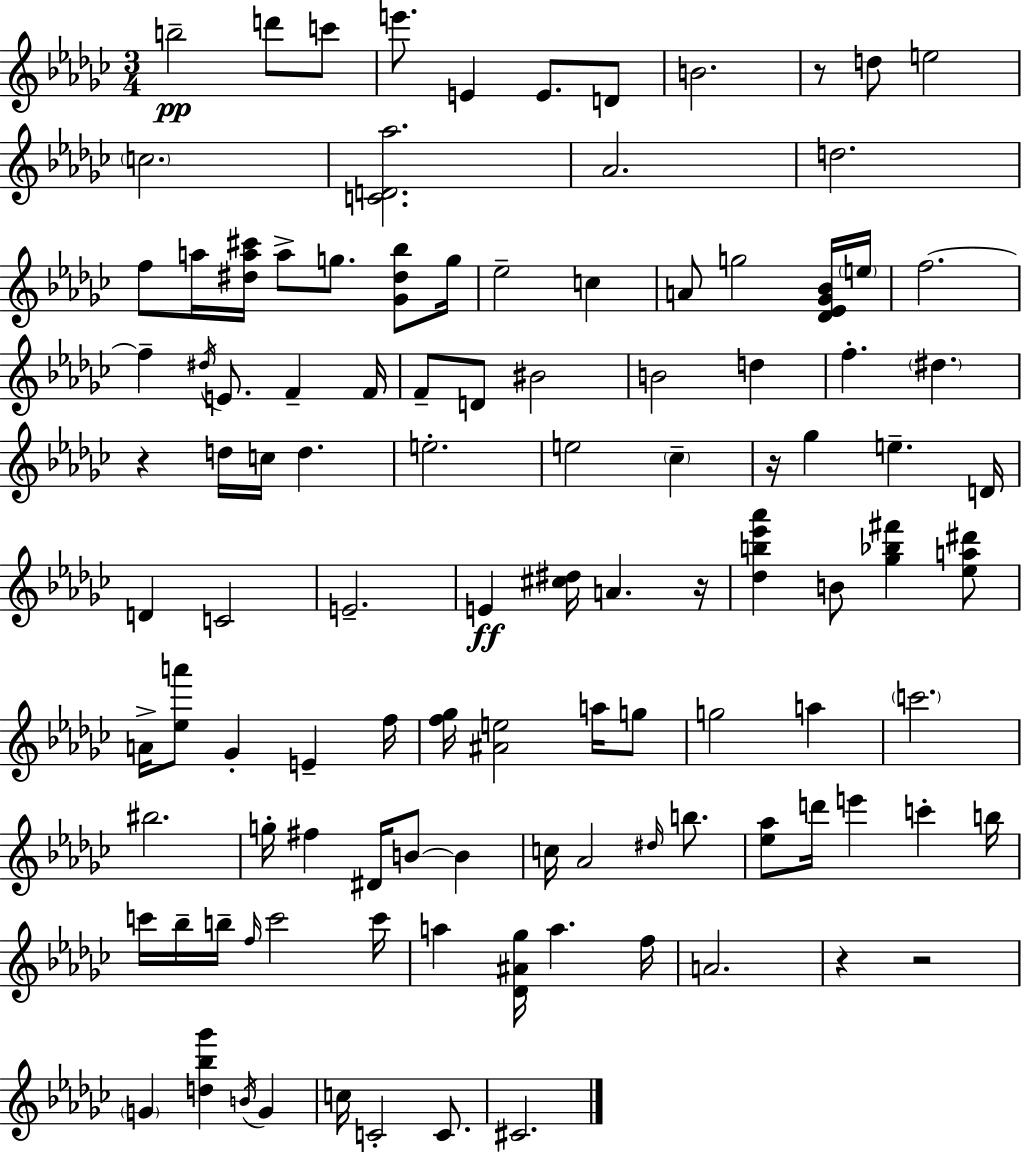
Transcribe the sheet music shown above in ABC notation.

X:1
T:
M:3/4
L:1/8
K:Ebm
!pp!!tenuto!=b4 =d' =c' | =e'3/2 =E2 =E3/2 =D | =B6 | z =d =e4 |
=c6 | [=C=Da]6 | A6 | =d6 |
f =a/2 [^d=a^c']/2 !accent!=a =g3/2 [_G^db] =g/2 | !tenuto!e4 =c2 | =A =g4 [DE_GB]/2 =e/2 | f6- |
!tenuto!f2 {/^d/2} =E3/2 !tenuto!F2 F/2 | !tenuto!F =D ^B4 | =B4 =d2 | .f3 ^d3 |
z2 =d/2 =c/2 =d3 | .=e6 | =e4 !tenuto!c2 | z/2 g2 !tenuto!=e3 =D/2 |
=D2 =C4 | !tenuto!=E6 | !ff!=E2 [^c^d]/2 =A3 z/2 | [d=be'a']2 =B [g_b^f']2 [e=a^d'] |
!accent!=A/2 [e=a'] .G2 !tenuto!=E2 f/2 | [fg]/2 [^A=e]4 =a/2 =g | =g4 =a2 | =c'6 |
^b6 | .=g/2 ^f2 ^D/2 =B- =B2 | =c/2 A4 {^d/2} =b3/2 | [ea] =d'/2 =e'2 .=c'2 =b/2 |
=c'/2 !tenuto!b/2 !tenuto!=b/2 {f/2} =c'4 =c'/2 | =a2 [D^Ag]/2 =a3 f/2 | =A6 | z2 z4 |
=G2 [=db_g']2 {/=B/2} =G2 | =c/2 .=C4 =C3/2 | ^C6 |]